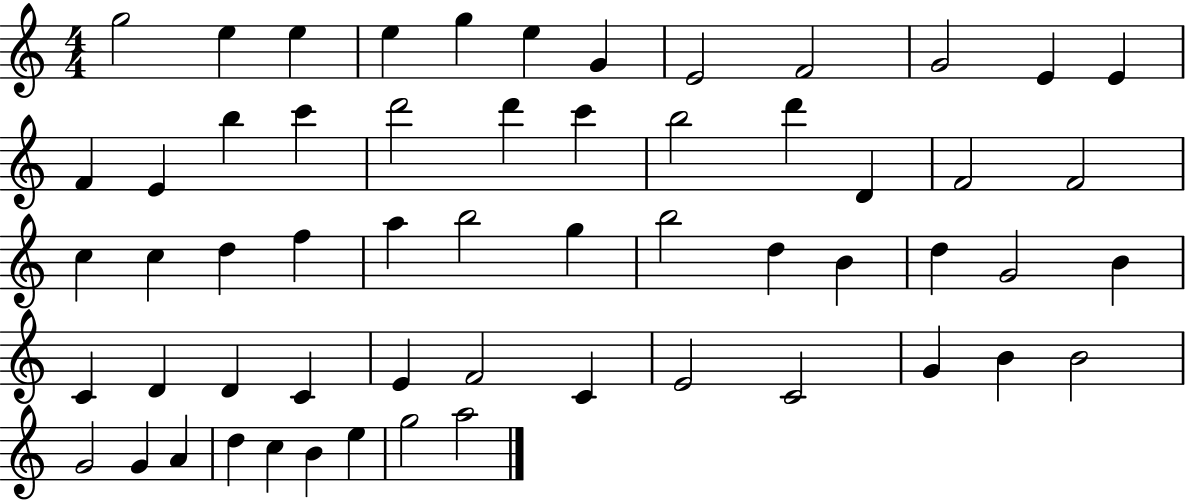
{
  \clef treble
  \numericTimeSignature
  \time 4/4
  \key c \major
  g''2 e''4 e''4 | e''4 g''4 e''4 g'4 | e'2 f'2 | g'2 e'4 e'4 | \break f'4 e'4 b''4 c'''4 | d'''2 d'''4 c'''4 | b''2 d'''4 d'4 | f'2 f'2 | \break c''4 c''4 d''4 f''4 | a''4 b''2 g''4 | b''2 d''4 b'4 | d''4 g'2 b'4 | \break c'4 d'4 d'4 c'4 | e'4 f'2 c'4 | e'2 c'2 | g'4 b'4 b'2 | \break g'2 g'4 a'4 | d''4 c''4 b'4 e''4 | g''2 a''2 | \bar "|."
}